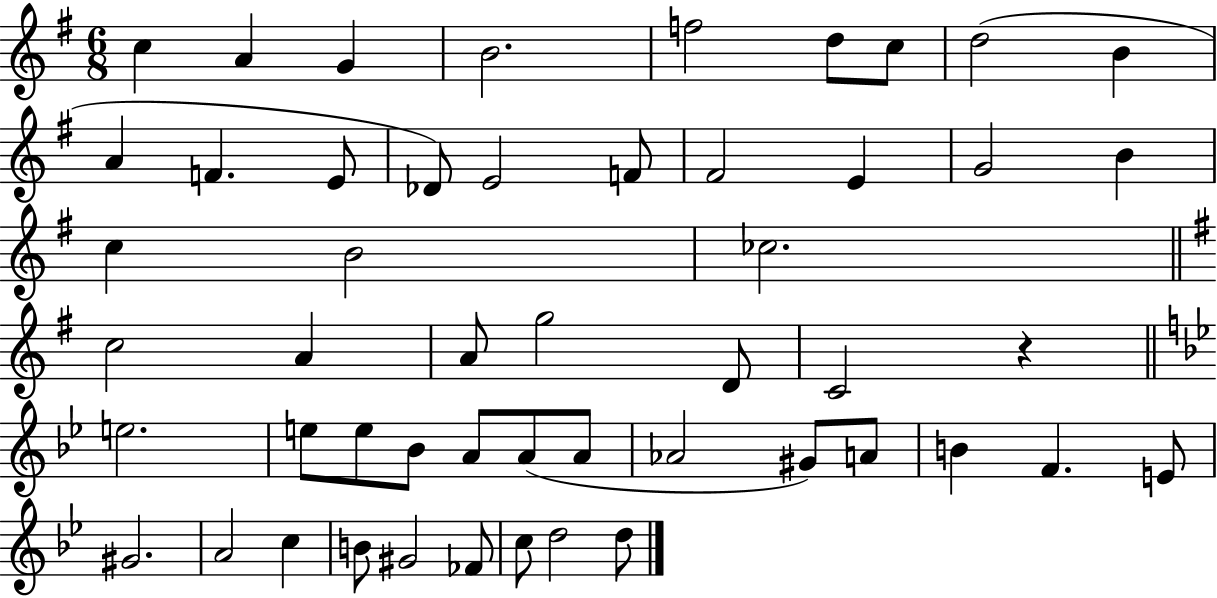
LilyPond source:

{
  \clef treble
  \numericTimeSignature
  \time 6/8
  \key g \major
  c''4 a'4 g'4 | b'2. | f''2 d''8 c''8 | d''2( b'4 | \break a'4 f'4. e'8 | des'8) e'2 f'8 | fis'2 e'4 | g'2 b'4 | \break c''4 b'2 | ces''2. | \bar "||" \break \key g \major c''2 a'4 | a'8 g''2 d'8 | c'2 r4 | \bar "||" \break \key g \minor e''2. | e''8 e''8 bes'8 a'8 a'8( a'8 | aes'2 gis'8) a'8 | b'4 f'4. e'8 | \break gis'2. | a'2 c''4 | b'8 gis'2 fes'8 | c''8 d''2 d''8 | \break \bar "|."
}